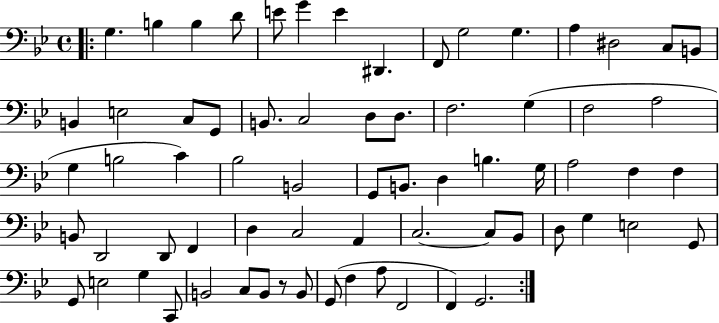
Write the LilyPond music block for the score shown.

{
  \clef bass
  \time 4/4
  \defaultTimeSignature
  \key bes \major
  \repeat volta 2 { \bar ".|:" g4. b4 b4 d'8 | e'8 g'4 e'4 dis,4. | f,8 g2 g4. | a4 dis2 c8 b,8 | \break b,4 e2 c8 g,8 | b,8. c2 d8 d8. | f2. g4( | f2 a2 | \break g4 b2 c'4) | bes2 b,2 | g,8 b,8. d4 b4. g16 | a2 f4 f4 | \break b,8 d,2 d,8 f,4 | d4 c2 a,4 | c2.~ c8 bes,8 | d8 g4 e2 g,8 | \break g,8 e2 g4 c,8 | b,2 c8 b,8 r8 b,8 | g,8( f4 a8 f,2 | f,4) g,2. | \break }
}